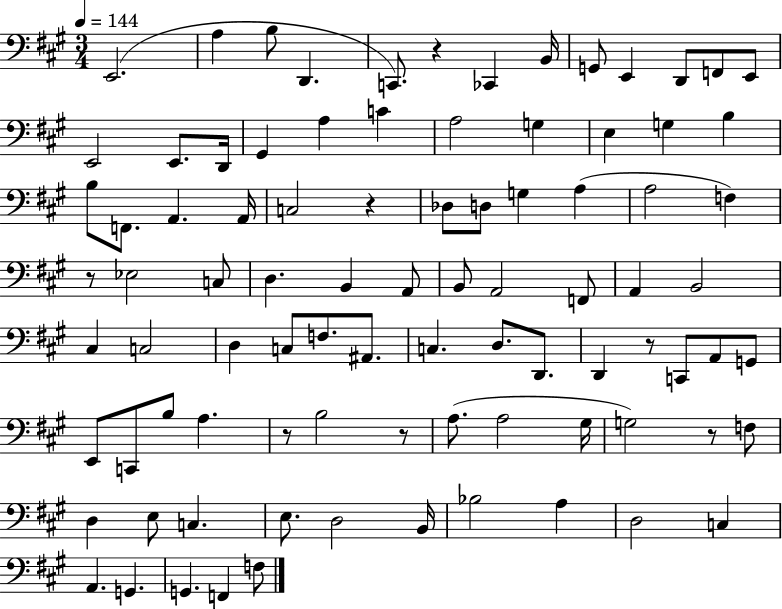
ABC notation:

X:1
T:
M:3/4
L:1/8
Q:1/4=144
K:A clef=bass
(E,,6 | A,2 B, D,,3 | =C,,3/2) z2 _C,,2 B,,/2 | =G,, E,,2 D,, =F,, E,, |
E,,4 E,,3/2 D,,/2 | G,,2 A,2 =C2 | A,4 =G,2 | E,2 =G,2 B,2 |
B, =F,,3/2 A,,3 A,,/2 | =C,4 z2 | _D, =D, =G,2 (A,2 | A,4 =F,2) |
z _E,4 =C, | D,3 B,,2 A,, | B,, A,,4 =F,, | A,,2 B,,4 |
C,2 =C,4 | D,2 =C, =F,3/2 ^A,,3/2 | =C,3 D,3/2 D,,3/2 | D,,2 z =C,, A,, =G,, |
E,, =C,, B, A,3 | z B,4 z | (A,3/2 A,4 G,/2 | =G,4) z =F, |
D,2 E, =C,3 | E,3/2 D,4 B,,/2 | _B,4 A,2 | D,4 =C,2 |
A,,3 =G,,3 | =G,,3 =F,,2 =F, |]